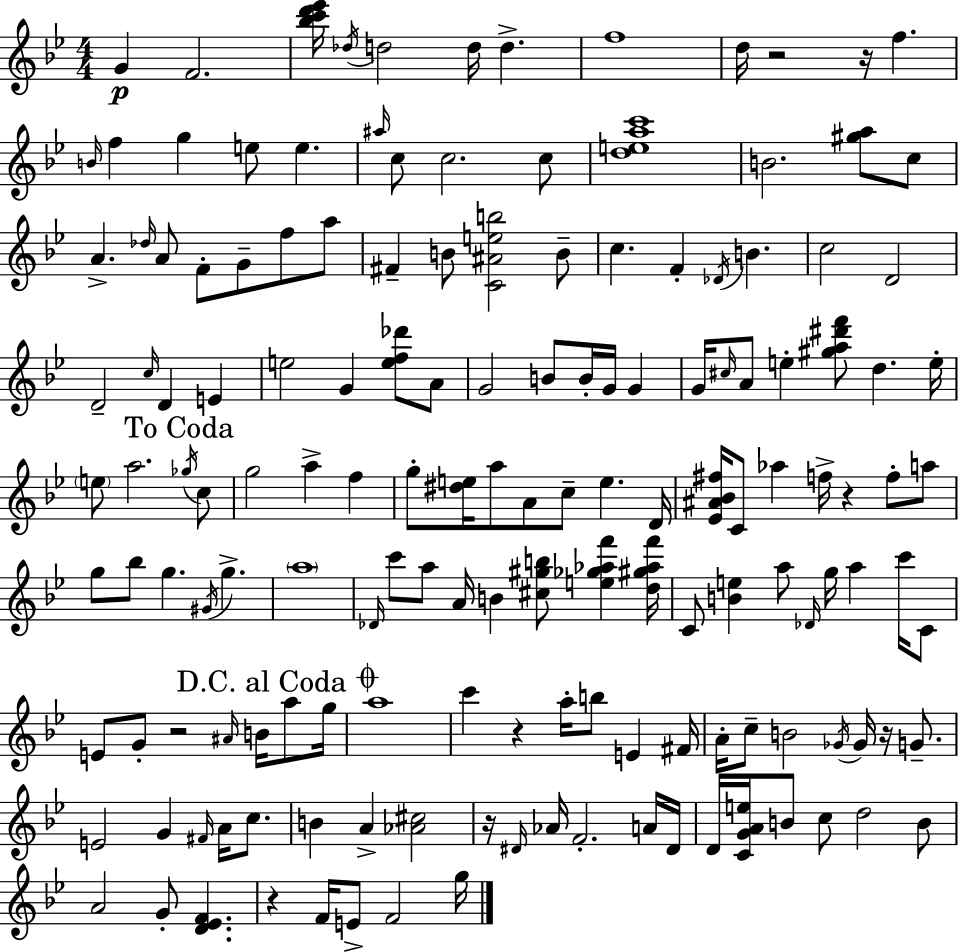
X:1
T:
M:4/4
L:1/8
K:Bb
!p!G2 F6 | [bc'd'e']/2 {/_d/2} =d4 =d/2 !accent!=d3 | f8 | d/2 z4 z/2 f3 |
{=B/2} f2 g2 =e =e3 | {^a/2} c c6 c | [d=eac']8 | =B6 [^ga] c |
!accent!A3 {_d/2} A .F !tenuto!G f a | !tenuto!^F2 =B [C^A=e=b]4 !tenuto!=B | c3 .F2 {/_D/2} =B3 | c4 D4 |
!tenuto!D4 {c/2} D2 =E2 | =e4 G2 [=ef_d'] A | G4 =B .=B/2 G/2 G2 | G/2 {^c/2} A .=e2 [^ga^d'f'] =d3 .=e/2 |
=e a6 {/_g/2} c "^To Coda"| g4 !accent!a2 f2 | .g [^d=e]/2 a A !tenuto!c =e3 =D/2 | [E^AB^f]/2 C _a2 !accent!=f/2 z2 .=f =a |
g b g3 {/^G/2} !accent!=g3 | a8 | {_D/2} c' a A/2 =B2 [^c^g=b] [=e_g_af']2 [=d^g_af']/2 | C [=B=e]2 a {_D/2} g/2 a2 c'/2 C |
=E .G z4 {^A/2} =B/2 =a g/2 "^D.C. al Coda"| !coda!a8 | c'2 z2 .a/2 =b =E2 ^F/2 | .A/2 !tenuto!c =B4 {/_G/2} _G/2 z/2 !tenuto!=G3/2 |
=E4 G2 {^F/2} A/2 c3/2 | =B2 !accent!A2 [_A^c]4 | z/2 {^D/2} _A/2 .F6 =A/2 ^D/2 | D/2 [CGA=e]/2 =B c d4 =B |
A4 .G [DEF]3 | z2 F/2 !accent!=E F4 g/2 |]